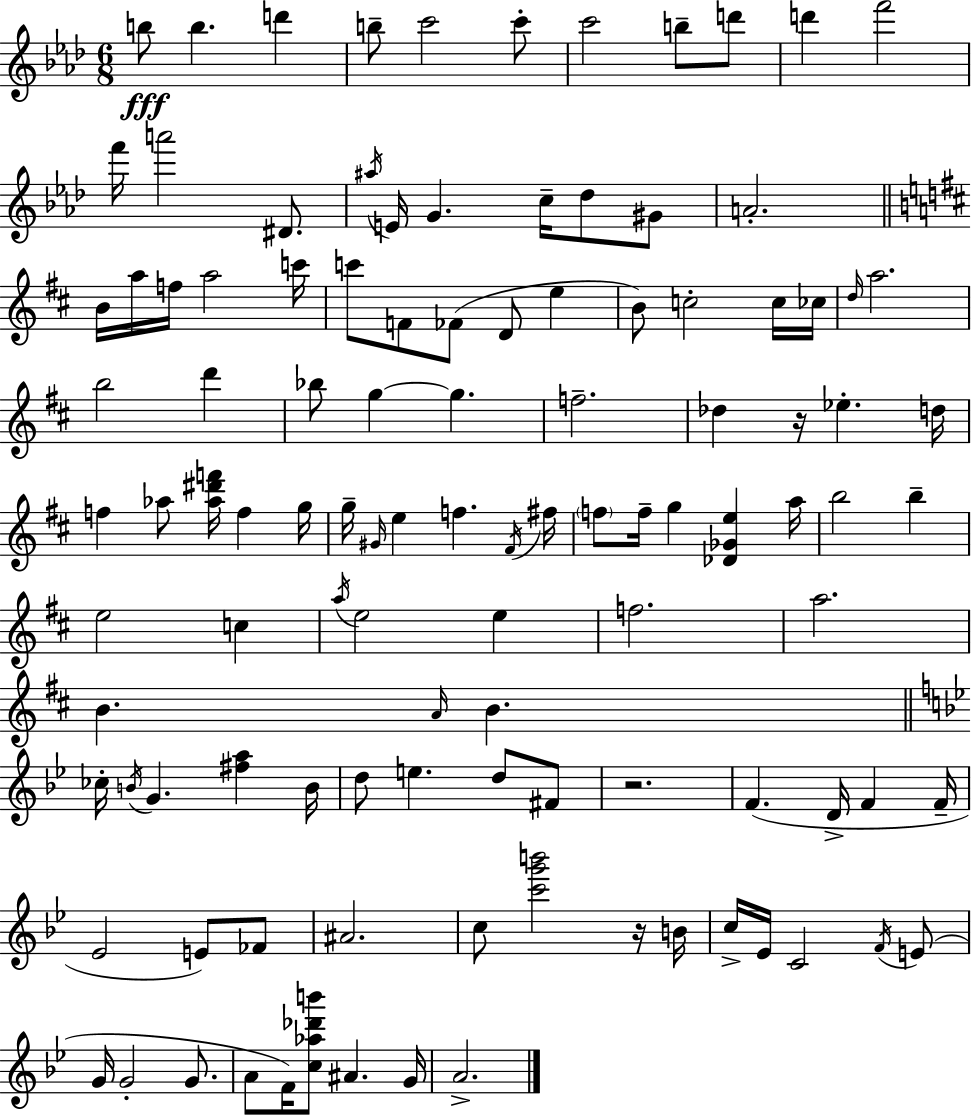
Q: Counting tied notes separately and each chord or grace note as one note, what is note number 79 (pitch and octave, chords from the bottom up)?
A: B4